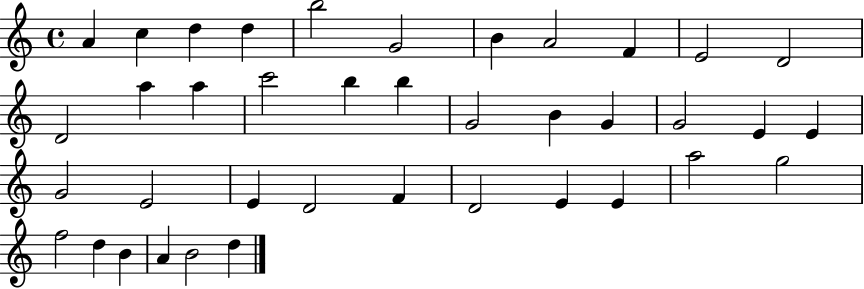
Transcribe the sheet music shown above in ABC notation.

X:1
T:
M:C
L:1/8
K:C
A2 c2 d2 d2 | b4 G4 | B2 A4 F2 | E4 D4 |
D4 a2 a2 | c'4 b2 b2 | G4 B2 G2 | G4 E2 E2 |
G4 E4 | E2 D4 F2 | D4 E2 E2 | a4 g4 |
f4 d2 B2 | A2 B4 d2 |]